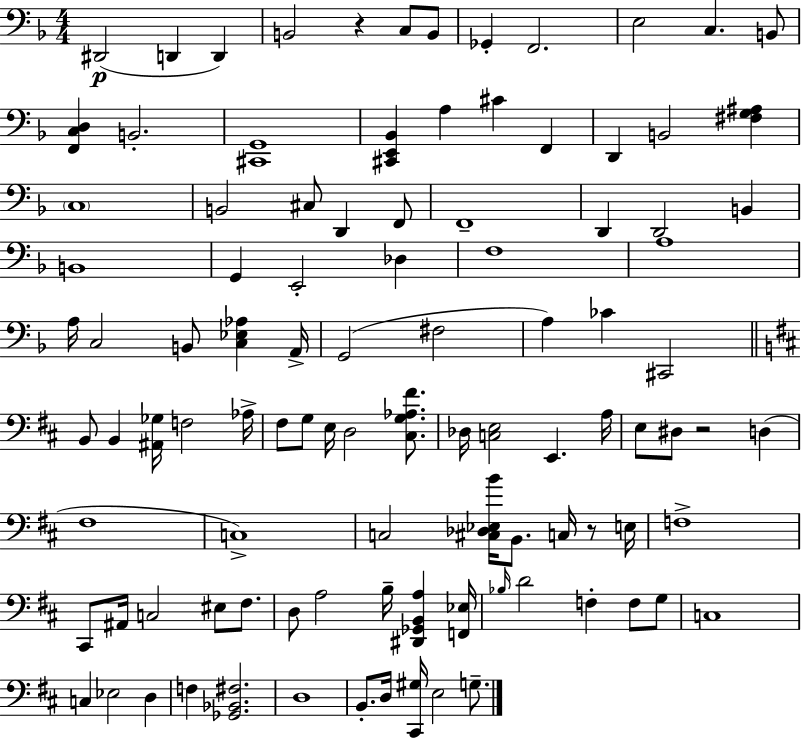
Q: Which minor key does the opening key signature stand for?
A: D minor